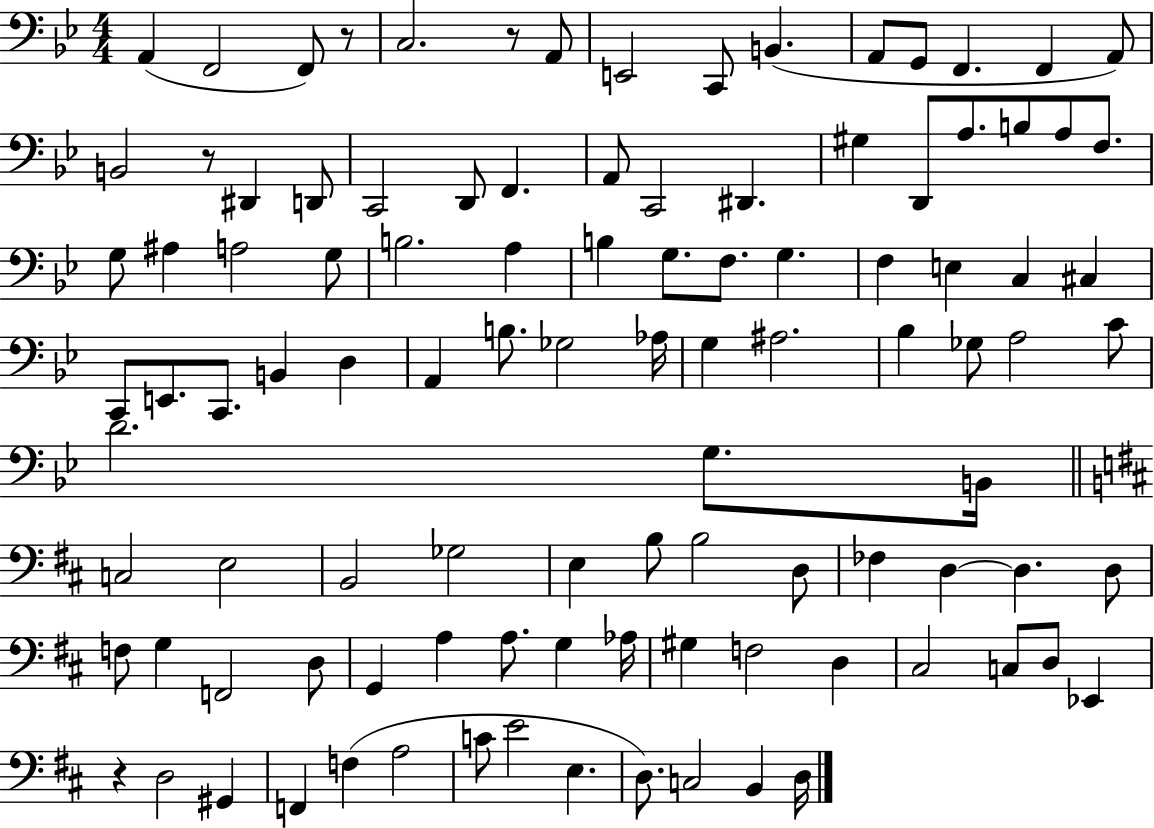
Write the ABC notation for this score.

X:1
T:
M:4/4
L:1/8
K:Bb clef=bass
(A,,2 F,,4 F,,) z | C,6 z A,, | =E,,4 C,, (=B,,3 | A,, G,, F,,3 F,,2 A,,) |
=B,,4 z ^D,,2 =D,, | C,,4 D,, F,,3 | A,, C,,4 ^D,,3 | ^G,2 D,, A,3/2 =B, A, F,3/2 |
G, ^A,2 =A,4 G, | =B,6 A,2 | =B,2 G,3/2 F,3/2 G,3 | F,2 =E,2 C,2 ^C,2 |
C,, =E,,3/2 C,,3/2 =B,,2 D,2 | A,,2 =B,3/2 _G,4 _A,/2 | G,2 ^A,6 | B,2 _G, A,4 C |
D6 G,3/2 =B,,/2 ||
K:D clef=bass
=C,4 E,4 | B,,4 _G,4 | E,2 B, B,4 D, | _F,2 D,2- D,3 D, |
=F, G,2 =F,,4 D, | G,,2 A,2 A,3/2 G,2 _A,/2 | ^G,2 =F,4 D,2 | C,4 =C, D, _E,,2 |
z2 D,4 ^G,,2 | =F,,2 (=F,2 A,4 | =C E4 E,3 | D,3/2) =C,4 B,,2 D,/2 |]